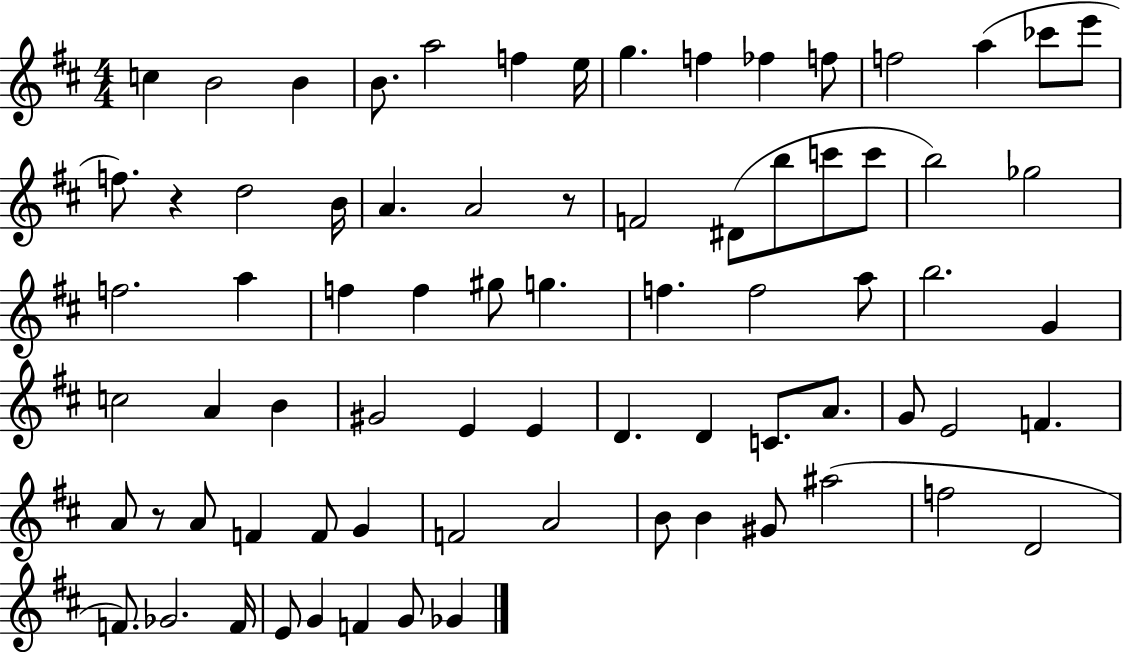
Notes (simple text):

C5/q B4/h B4/q B4/e. A5/h F5/q E5/s G5/q. F5/q Fb5/q F5/e F5/h A5/q Cb6/e E6/e F5/e. R/q D5/h B4/s A4/q. A4/h R/e F4/h D#4/e B5/e C6/e C6/e B5/h Gb5/h F5/h. A5/q F5/q F5/q G#5/e G5/q. F5/q. F5/h A5/e B5/h. G4/q C5/h A4/q B4/q G#4/h E4/q E4/q D4/q. D4/q C4/e. A4/e. G4/e E4/h F4/q. A4/e R/e A4/e F4/q F4/e G4/q F4/h A4/h B4/e B4/q G#4/e A#5/h F5/h D4/h F4/e. Gb4/h. F4/s E4/e G4/q F4/q G4/e Gb4/q